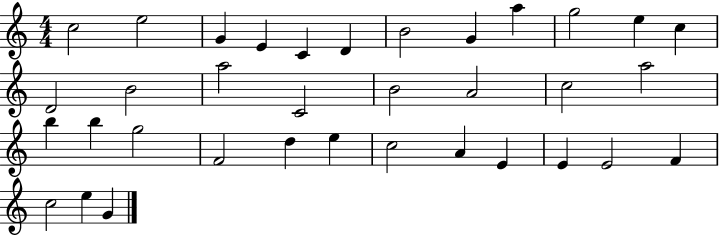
C5/h E5/h G4/q E4/q C4/q D4/q B4/h G4/q A5/q G5/h E5/q C5/q D4/h B4/h A5/h C4/h B4/h A4/h C5/h A5/h B5/q B5/q G5/h F4/h D5/q E5/q C5/h A4/q E4/q E4/q E4/h F4/q C5/h E5/q G4/q